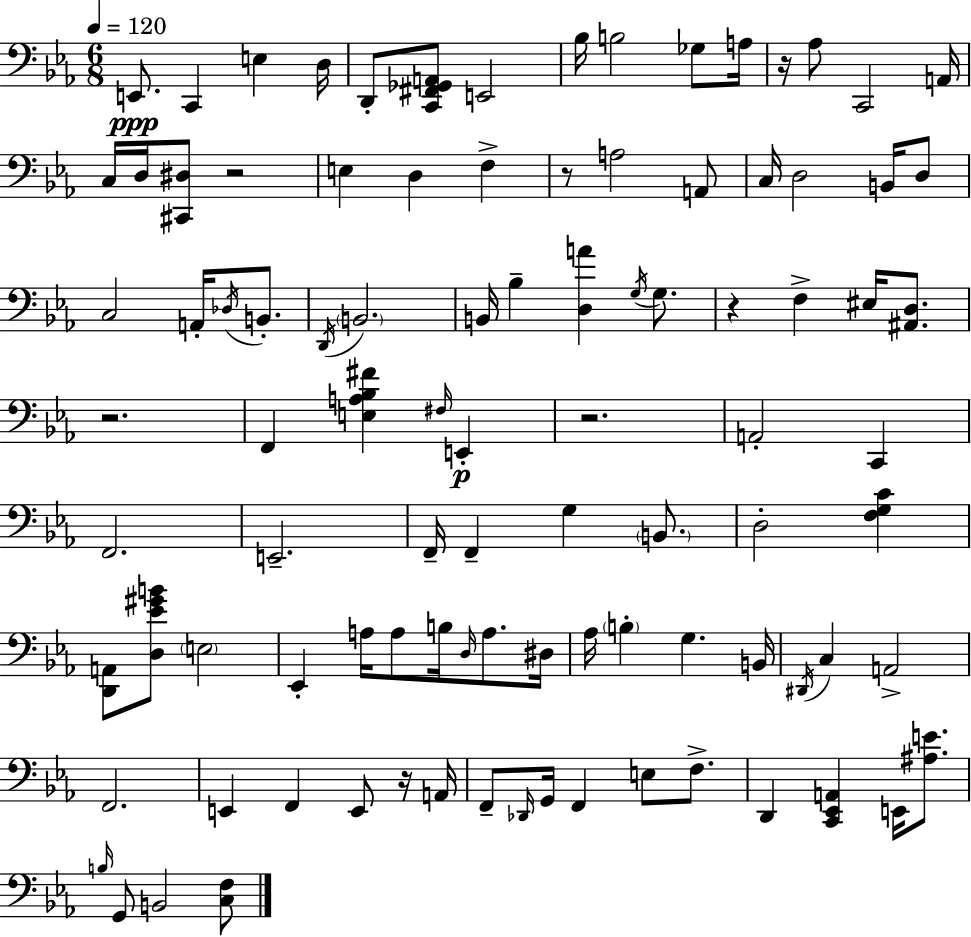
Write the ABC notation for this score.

X:1
T:
M:6/8
L:1/8
Q:1/4=120
K:Cm clef=bass
!ppp!=E,,3/2 C,,2 =E,2 D,/2 | .D,, [C,,^F,,_G,,=A,,] =E,,4 | B,/2 =B,4 _G, =A,/2 | z/2 A, C,,4 =A,,/2 |
C,/2 D,/2 [^C,,^D,] z4 | =E,2 D,2 !accent!F,2 | z =A,4 =A,, | C,/2 D,4 =B,,/2 D, |
C,4 .=A,,/2 {/_D,/2} .=B,,3/2 | {/D,,/2} =B,,6 | =B,,/2 !tenuto!_B,2 [D,=A]2 {/G,/2} G,3/2 | z2 !accent!F,2 ^E,/2 [^A,,D,]3/2 |
z6 | F,,2 [=E,=A,B,^F]2 {^F,/2} !p!.=E,,2 | z6 | .=A,,4 C,,2 |
F,,6 | !tenuto!=E,,6 | !tenuto!F,,/2 !tenuto!F,,2 G,2 =B,,3/2 | .D,4 [F,G,C]2 |
[D,,=A,,] [D,E^G=B] =E,4 | .E,,2 =A,/2 =A, =B,/2 {D,/2} =A,3/2 ^D,/2 | A,/2 .=B,2 G,3 =B,,/2 | {/^D,,/2} C,2 !accent!=A,,4 |
F,,6 | =E,,2 F,,2 =E,, z/2 =A,,/2 | !tenuto!F,, {_D,,/2} G,,/2 F,,2 =E, !accent!F,3/2 | D,,2 [C,,E,,=A,,]2 =E,,/2 [^A,=E]3/2 |
{=B,/2} G,, =B,,4 [C,F,] |]